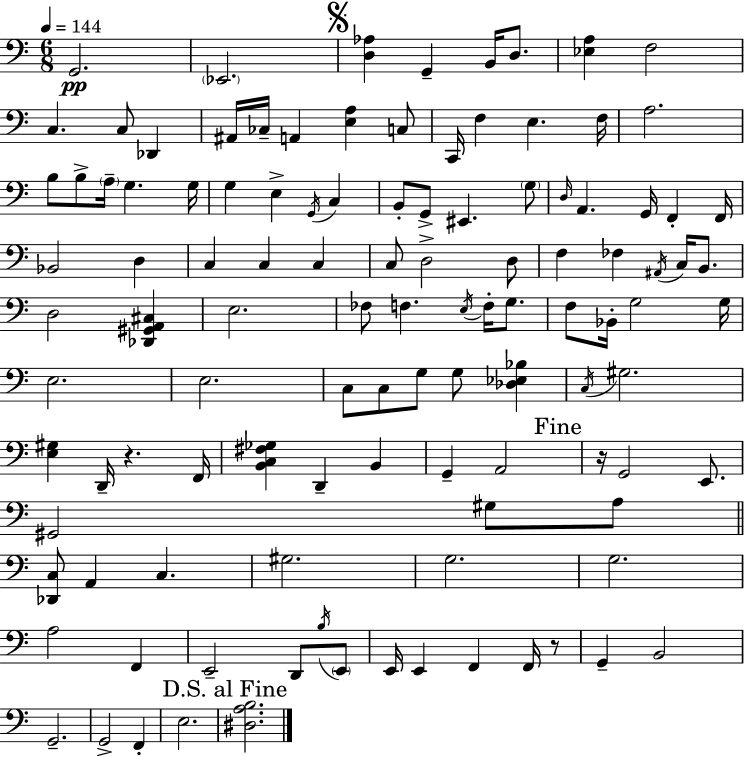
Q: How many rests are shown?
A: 3